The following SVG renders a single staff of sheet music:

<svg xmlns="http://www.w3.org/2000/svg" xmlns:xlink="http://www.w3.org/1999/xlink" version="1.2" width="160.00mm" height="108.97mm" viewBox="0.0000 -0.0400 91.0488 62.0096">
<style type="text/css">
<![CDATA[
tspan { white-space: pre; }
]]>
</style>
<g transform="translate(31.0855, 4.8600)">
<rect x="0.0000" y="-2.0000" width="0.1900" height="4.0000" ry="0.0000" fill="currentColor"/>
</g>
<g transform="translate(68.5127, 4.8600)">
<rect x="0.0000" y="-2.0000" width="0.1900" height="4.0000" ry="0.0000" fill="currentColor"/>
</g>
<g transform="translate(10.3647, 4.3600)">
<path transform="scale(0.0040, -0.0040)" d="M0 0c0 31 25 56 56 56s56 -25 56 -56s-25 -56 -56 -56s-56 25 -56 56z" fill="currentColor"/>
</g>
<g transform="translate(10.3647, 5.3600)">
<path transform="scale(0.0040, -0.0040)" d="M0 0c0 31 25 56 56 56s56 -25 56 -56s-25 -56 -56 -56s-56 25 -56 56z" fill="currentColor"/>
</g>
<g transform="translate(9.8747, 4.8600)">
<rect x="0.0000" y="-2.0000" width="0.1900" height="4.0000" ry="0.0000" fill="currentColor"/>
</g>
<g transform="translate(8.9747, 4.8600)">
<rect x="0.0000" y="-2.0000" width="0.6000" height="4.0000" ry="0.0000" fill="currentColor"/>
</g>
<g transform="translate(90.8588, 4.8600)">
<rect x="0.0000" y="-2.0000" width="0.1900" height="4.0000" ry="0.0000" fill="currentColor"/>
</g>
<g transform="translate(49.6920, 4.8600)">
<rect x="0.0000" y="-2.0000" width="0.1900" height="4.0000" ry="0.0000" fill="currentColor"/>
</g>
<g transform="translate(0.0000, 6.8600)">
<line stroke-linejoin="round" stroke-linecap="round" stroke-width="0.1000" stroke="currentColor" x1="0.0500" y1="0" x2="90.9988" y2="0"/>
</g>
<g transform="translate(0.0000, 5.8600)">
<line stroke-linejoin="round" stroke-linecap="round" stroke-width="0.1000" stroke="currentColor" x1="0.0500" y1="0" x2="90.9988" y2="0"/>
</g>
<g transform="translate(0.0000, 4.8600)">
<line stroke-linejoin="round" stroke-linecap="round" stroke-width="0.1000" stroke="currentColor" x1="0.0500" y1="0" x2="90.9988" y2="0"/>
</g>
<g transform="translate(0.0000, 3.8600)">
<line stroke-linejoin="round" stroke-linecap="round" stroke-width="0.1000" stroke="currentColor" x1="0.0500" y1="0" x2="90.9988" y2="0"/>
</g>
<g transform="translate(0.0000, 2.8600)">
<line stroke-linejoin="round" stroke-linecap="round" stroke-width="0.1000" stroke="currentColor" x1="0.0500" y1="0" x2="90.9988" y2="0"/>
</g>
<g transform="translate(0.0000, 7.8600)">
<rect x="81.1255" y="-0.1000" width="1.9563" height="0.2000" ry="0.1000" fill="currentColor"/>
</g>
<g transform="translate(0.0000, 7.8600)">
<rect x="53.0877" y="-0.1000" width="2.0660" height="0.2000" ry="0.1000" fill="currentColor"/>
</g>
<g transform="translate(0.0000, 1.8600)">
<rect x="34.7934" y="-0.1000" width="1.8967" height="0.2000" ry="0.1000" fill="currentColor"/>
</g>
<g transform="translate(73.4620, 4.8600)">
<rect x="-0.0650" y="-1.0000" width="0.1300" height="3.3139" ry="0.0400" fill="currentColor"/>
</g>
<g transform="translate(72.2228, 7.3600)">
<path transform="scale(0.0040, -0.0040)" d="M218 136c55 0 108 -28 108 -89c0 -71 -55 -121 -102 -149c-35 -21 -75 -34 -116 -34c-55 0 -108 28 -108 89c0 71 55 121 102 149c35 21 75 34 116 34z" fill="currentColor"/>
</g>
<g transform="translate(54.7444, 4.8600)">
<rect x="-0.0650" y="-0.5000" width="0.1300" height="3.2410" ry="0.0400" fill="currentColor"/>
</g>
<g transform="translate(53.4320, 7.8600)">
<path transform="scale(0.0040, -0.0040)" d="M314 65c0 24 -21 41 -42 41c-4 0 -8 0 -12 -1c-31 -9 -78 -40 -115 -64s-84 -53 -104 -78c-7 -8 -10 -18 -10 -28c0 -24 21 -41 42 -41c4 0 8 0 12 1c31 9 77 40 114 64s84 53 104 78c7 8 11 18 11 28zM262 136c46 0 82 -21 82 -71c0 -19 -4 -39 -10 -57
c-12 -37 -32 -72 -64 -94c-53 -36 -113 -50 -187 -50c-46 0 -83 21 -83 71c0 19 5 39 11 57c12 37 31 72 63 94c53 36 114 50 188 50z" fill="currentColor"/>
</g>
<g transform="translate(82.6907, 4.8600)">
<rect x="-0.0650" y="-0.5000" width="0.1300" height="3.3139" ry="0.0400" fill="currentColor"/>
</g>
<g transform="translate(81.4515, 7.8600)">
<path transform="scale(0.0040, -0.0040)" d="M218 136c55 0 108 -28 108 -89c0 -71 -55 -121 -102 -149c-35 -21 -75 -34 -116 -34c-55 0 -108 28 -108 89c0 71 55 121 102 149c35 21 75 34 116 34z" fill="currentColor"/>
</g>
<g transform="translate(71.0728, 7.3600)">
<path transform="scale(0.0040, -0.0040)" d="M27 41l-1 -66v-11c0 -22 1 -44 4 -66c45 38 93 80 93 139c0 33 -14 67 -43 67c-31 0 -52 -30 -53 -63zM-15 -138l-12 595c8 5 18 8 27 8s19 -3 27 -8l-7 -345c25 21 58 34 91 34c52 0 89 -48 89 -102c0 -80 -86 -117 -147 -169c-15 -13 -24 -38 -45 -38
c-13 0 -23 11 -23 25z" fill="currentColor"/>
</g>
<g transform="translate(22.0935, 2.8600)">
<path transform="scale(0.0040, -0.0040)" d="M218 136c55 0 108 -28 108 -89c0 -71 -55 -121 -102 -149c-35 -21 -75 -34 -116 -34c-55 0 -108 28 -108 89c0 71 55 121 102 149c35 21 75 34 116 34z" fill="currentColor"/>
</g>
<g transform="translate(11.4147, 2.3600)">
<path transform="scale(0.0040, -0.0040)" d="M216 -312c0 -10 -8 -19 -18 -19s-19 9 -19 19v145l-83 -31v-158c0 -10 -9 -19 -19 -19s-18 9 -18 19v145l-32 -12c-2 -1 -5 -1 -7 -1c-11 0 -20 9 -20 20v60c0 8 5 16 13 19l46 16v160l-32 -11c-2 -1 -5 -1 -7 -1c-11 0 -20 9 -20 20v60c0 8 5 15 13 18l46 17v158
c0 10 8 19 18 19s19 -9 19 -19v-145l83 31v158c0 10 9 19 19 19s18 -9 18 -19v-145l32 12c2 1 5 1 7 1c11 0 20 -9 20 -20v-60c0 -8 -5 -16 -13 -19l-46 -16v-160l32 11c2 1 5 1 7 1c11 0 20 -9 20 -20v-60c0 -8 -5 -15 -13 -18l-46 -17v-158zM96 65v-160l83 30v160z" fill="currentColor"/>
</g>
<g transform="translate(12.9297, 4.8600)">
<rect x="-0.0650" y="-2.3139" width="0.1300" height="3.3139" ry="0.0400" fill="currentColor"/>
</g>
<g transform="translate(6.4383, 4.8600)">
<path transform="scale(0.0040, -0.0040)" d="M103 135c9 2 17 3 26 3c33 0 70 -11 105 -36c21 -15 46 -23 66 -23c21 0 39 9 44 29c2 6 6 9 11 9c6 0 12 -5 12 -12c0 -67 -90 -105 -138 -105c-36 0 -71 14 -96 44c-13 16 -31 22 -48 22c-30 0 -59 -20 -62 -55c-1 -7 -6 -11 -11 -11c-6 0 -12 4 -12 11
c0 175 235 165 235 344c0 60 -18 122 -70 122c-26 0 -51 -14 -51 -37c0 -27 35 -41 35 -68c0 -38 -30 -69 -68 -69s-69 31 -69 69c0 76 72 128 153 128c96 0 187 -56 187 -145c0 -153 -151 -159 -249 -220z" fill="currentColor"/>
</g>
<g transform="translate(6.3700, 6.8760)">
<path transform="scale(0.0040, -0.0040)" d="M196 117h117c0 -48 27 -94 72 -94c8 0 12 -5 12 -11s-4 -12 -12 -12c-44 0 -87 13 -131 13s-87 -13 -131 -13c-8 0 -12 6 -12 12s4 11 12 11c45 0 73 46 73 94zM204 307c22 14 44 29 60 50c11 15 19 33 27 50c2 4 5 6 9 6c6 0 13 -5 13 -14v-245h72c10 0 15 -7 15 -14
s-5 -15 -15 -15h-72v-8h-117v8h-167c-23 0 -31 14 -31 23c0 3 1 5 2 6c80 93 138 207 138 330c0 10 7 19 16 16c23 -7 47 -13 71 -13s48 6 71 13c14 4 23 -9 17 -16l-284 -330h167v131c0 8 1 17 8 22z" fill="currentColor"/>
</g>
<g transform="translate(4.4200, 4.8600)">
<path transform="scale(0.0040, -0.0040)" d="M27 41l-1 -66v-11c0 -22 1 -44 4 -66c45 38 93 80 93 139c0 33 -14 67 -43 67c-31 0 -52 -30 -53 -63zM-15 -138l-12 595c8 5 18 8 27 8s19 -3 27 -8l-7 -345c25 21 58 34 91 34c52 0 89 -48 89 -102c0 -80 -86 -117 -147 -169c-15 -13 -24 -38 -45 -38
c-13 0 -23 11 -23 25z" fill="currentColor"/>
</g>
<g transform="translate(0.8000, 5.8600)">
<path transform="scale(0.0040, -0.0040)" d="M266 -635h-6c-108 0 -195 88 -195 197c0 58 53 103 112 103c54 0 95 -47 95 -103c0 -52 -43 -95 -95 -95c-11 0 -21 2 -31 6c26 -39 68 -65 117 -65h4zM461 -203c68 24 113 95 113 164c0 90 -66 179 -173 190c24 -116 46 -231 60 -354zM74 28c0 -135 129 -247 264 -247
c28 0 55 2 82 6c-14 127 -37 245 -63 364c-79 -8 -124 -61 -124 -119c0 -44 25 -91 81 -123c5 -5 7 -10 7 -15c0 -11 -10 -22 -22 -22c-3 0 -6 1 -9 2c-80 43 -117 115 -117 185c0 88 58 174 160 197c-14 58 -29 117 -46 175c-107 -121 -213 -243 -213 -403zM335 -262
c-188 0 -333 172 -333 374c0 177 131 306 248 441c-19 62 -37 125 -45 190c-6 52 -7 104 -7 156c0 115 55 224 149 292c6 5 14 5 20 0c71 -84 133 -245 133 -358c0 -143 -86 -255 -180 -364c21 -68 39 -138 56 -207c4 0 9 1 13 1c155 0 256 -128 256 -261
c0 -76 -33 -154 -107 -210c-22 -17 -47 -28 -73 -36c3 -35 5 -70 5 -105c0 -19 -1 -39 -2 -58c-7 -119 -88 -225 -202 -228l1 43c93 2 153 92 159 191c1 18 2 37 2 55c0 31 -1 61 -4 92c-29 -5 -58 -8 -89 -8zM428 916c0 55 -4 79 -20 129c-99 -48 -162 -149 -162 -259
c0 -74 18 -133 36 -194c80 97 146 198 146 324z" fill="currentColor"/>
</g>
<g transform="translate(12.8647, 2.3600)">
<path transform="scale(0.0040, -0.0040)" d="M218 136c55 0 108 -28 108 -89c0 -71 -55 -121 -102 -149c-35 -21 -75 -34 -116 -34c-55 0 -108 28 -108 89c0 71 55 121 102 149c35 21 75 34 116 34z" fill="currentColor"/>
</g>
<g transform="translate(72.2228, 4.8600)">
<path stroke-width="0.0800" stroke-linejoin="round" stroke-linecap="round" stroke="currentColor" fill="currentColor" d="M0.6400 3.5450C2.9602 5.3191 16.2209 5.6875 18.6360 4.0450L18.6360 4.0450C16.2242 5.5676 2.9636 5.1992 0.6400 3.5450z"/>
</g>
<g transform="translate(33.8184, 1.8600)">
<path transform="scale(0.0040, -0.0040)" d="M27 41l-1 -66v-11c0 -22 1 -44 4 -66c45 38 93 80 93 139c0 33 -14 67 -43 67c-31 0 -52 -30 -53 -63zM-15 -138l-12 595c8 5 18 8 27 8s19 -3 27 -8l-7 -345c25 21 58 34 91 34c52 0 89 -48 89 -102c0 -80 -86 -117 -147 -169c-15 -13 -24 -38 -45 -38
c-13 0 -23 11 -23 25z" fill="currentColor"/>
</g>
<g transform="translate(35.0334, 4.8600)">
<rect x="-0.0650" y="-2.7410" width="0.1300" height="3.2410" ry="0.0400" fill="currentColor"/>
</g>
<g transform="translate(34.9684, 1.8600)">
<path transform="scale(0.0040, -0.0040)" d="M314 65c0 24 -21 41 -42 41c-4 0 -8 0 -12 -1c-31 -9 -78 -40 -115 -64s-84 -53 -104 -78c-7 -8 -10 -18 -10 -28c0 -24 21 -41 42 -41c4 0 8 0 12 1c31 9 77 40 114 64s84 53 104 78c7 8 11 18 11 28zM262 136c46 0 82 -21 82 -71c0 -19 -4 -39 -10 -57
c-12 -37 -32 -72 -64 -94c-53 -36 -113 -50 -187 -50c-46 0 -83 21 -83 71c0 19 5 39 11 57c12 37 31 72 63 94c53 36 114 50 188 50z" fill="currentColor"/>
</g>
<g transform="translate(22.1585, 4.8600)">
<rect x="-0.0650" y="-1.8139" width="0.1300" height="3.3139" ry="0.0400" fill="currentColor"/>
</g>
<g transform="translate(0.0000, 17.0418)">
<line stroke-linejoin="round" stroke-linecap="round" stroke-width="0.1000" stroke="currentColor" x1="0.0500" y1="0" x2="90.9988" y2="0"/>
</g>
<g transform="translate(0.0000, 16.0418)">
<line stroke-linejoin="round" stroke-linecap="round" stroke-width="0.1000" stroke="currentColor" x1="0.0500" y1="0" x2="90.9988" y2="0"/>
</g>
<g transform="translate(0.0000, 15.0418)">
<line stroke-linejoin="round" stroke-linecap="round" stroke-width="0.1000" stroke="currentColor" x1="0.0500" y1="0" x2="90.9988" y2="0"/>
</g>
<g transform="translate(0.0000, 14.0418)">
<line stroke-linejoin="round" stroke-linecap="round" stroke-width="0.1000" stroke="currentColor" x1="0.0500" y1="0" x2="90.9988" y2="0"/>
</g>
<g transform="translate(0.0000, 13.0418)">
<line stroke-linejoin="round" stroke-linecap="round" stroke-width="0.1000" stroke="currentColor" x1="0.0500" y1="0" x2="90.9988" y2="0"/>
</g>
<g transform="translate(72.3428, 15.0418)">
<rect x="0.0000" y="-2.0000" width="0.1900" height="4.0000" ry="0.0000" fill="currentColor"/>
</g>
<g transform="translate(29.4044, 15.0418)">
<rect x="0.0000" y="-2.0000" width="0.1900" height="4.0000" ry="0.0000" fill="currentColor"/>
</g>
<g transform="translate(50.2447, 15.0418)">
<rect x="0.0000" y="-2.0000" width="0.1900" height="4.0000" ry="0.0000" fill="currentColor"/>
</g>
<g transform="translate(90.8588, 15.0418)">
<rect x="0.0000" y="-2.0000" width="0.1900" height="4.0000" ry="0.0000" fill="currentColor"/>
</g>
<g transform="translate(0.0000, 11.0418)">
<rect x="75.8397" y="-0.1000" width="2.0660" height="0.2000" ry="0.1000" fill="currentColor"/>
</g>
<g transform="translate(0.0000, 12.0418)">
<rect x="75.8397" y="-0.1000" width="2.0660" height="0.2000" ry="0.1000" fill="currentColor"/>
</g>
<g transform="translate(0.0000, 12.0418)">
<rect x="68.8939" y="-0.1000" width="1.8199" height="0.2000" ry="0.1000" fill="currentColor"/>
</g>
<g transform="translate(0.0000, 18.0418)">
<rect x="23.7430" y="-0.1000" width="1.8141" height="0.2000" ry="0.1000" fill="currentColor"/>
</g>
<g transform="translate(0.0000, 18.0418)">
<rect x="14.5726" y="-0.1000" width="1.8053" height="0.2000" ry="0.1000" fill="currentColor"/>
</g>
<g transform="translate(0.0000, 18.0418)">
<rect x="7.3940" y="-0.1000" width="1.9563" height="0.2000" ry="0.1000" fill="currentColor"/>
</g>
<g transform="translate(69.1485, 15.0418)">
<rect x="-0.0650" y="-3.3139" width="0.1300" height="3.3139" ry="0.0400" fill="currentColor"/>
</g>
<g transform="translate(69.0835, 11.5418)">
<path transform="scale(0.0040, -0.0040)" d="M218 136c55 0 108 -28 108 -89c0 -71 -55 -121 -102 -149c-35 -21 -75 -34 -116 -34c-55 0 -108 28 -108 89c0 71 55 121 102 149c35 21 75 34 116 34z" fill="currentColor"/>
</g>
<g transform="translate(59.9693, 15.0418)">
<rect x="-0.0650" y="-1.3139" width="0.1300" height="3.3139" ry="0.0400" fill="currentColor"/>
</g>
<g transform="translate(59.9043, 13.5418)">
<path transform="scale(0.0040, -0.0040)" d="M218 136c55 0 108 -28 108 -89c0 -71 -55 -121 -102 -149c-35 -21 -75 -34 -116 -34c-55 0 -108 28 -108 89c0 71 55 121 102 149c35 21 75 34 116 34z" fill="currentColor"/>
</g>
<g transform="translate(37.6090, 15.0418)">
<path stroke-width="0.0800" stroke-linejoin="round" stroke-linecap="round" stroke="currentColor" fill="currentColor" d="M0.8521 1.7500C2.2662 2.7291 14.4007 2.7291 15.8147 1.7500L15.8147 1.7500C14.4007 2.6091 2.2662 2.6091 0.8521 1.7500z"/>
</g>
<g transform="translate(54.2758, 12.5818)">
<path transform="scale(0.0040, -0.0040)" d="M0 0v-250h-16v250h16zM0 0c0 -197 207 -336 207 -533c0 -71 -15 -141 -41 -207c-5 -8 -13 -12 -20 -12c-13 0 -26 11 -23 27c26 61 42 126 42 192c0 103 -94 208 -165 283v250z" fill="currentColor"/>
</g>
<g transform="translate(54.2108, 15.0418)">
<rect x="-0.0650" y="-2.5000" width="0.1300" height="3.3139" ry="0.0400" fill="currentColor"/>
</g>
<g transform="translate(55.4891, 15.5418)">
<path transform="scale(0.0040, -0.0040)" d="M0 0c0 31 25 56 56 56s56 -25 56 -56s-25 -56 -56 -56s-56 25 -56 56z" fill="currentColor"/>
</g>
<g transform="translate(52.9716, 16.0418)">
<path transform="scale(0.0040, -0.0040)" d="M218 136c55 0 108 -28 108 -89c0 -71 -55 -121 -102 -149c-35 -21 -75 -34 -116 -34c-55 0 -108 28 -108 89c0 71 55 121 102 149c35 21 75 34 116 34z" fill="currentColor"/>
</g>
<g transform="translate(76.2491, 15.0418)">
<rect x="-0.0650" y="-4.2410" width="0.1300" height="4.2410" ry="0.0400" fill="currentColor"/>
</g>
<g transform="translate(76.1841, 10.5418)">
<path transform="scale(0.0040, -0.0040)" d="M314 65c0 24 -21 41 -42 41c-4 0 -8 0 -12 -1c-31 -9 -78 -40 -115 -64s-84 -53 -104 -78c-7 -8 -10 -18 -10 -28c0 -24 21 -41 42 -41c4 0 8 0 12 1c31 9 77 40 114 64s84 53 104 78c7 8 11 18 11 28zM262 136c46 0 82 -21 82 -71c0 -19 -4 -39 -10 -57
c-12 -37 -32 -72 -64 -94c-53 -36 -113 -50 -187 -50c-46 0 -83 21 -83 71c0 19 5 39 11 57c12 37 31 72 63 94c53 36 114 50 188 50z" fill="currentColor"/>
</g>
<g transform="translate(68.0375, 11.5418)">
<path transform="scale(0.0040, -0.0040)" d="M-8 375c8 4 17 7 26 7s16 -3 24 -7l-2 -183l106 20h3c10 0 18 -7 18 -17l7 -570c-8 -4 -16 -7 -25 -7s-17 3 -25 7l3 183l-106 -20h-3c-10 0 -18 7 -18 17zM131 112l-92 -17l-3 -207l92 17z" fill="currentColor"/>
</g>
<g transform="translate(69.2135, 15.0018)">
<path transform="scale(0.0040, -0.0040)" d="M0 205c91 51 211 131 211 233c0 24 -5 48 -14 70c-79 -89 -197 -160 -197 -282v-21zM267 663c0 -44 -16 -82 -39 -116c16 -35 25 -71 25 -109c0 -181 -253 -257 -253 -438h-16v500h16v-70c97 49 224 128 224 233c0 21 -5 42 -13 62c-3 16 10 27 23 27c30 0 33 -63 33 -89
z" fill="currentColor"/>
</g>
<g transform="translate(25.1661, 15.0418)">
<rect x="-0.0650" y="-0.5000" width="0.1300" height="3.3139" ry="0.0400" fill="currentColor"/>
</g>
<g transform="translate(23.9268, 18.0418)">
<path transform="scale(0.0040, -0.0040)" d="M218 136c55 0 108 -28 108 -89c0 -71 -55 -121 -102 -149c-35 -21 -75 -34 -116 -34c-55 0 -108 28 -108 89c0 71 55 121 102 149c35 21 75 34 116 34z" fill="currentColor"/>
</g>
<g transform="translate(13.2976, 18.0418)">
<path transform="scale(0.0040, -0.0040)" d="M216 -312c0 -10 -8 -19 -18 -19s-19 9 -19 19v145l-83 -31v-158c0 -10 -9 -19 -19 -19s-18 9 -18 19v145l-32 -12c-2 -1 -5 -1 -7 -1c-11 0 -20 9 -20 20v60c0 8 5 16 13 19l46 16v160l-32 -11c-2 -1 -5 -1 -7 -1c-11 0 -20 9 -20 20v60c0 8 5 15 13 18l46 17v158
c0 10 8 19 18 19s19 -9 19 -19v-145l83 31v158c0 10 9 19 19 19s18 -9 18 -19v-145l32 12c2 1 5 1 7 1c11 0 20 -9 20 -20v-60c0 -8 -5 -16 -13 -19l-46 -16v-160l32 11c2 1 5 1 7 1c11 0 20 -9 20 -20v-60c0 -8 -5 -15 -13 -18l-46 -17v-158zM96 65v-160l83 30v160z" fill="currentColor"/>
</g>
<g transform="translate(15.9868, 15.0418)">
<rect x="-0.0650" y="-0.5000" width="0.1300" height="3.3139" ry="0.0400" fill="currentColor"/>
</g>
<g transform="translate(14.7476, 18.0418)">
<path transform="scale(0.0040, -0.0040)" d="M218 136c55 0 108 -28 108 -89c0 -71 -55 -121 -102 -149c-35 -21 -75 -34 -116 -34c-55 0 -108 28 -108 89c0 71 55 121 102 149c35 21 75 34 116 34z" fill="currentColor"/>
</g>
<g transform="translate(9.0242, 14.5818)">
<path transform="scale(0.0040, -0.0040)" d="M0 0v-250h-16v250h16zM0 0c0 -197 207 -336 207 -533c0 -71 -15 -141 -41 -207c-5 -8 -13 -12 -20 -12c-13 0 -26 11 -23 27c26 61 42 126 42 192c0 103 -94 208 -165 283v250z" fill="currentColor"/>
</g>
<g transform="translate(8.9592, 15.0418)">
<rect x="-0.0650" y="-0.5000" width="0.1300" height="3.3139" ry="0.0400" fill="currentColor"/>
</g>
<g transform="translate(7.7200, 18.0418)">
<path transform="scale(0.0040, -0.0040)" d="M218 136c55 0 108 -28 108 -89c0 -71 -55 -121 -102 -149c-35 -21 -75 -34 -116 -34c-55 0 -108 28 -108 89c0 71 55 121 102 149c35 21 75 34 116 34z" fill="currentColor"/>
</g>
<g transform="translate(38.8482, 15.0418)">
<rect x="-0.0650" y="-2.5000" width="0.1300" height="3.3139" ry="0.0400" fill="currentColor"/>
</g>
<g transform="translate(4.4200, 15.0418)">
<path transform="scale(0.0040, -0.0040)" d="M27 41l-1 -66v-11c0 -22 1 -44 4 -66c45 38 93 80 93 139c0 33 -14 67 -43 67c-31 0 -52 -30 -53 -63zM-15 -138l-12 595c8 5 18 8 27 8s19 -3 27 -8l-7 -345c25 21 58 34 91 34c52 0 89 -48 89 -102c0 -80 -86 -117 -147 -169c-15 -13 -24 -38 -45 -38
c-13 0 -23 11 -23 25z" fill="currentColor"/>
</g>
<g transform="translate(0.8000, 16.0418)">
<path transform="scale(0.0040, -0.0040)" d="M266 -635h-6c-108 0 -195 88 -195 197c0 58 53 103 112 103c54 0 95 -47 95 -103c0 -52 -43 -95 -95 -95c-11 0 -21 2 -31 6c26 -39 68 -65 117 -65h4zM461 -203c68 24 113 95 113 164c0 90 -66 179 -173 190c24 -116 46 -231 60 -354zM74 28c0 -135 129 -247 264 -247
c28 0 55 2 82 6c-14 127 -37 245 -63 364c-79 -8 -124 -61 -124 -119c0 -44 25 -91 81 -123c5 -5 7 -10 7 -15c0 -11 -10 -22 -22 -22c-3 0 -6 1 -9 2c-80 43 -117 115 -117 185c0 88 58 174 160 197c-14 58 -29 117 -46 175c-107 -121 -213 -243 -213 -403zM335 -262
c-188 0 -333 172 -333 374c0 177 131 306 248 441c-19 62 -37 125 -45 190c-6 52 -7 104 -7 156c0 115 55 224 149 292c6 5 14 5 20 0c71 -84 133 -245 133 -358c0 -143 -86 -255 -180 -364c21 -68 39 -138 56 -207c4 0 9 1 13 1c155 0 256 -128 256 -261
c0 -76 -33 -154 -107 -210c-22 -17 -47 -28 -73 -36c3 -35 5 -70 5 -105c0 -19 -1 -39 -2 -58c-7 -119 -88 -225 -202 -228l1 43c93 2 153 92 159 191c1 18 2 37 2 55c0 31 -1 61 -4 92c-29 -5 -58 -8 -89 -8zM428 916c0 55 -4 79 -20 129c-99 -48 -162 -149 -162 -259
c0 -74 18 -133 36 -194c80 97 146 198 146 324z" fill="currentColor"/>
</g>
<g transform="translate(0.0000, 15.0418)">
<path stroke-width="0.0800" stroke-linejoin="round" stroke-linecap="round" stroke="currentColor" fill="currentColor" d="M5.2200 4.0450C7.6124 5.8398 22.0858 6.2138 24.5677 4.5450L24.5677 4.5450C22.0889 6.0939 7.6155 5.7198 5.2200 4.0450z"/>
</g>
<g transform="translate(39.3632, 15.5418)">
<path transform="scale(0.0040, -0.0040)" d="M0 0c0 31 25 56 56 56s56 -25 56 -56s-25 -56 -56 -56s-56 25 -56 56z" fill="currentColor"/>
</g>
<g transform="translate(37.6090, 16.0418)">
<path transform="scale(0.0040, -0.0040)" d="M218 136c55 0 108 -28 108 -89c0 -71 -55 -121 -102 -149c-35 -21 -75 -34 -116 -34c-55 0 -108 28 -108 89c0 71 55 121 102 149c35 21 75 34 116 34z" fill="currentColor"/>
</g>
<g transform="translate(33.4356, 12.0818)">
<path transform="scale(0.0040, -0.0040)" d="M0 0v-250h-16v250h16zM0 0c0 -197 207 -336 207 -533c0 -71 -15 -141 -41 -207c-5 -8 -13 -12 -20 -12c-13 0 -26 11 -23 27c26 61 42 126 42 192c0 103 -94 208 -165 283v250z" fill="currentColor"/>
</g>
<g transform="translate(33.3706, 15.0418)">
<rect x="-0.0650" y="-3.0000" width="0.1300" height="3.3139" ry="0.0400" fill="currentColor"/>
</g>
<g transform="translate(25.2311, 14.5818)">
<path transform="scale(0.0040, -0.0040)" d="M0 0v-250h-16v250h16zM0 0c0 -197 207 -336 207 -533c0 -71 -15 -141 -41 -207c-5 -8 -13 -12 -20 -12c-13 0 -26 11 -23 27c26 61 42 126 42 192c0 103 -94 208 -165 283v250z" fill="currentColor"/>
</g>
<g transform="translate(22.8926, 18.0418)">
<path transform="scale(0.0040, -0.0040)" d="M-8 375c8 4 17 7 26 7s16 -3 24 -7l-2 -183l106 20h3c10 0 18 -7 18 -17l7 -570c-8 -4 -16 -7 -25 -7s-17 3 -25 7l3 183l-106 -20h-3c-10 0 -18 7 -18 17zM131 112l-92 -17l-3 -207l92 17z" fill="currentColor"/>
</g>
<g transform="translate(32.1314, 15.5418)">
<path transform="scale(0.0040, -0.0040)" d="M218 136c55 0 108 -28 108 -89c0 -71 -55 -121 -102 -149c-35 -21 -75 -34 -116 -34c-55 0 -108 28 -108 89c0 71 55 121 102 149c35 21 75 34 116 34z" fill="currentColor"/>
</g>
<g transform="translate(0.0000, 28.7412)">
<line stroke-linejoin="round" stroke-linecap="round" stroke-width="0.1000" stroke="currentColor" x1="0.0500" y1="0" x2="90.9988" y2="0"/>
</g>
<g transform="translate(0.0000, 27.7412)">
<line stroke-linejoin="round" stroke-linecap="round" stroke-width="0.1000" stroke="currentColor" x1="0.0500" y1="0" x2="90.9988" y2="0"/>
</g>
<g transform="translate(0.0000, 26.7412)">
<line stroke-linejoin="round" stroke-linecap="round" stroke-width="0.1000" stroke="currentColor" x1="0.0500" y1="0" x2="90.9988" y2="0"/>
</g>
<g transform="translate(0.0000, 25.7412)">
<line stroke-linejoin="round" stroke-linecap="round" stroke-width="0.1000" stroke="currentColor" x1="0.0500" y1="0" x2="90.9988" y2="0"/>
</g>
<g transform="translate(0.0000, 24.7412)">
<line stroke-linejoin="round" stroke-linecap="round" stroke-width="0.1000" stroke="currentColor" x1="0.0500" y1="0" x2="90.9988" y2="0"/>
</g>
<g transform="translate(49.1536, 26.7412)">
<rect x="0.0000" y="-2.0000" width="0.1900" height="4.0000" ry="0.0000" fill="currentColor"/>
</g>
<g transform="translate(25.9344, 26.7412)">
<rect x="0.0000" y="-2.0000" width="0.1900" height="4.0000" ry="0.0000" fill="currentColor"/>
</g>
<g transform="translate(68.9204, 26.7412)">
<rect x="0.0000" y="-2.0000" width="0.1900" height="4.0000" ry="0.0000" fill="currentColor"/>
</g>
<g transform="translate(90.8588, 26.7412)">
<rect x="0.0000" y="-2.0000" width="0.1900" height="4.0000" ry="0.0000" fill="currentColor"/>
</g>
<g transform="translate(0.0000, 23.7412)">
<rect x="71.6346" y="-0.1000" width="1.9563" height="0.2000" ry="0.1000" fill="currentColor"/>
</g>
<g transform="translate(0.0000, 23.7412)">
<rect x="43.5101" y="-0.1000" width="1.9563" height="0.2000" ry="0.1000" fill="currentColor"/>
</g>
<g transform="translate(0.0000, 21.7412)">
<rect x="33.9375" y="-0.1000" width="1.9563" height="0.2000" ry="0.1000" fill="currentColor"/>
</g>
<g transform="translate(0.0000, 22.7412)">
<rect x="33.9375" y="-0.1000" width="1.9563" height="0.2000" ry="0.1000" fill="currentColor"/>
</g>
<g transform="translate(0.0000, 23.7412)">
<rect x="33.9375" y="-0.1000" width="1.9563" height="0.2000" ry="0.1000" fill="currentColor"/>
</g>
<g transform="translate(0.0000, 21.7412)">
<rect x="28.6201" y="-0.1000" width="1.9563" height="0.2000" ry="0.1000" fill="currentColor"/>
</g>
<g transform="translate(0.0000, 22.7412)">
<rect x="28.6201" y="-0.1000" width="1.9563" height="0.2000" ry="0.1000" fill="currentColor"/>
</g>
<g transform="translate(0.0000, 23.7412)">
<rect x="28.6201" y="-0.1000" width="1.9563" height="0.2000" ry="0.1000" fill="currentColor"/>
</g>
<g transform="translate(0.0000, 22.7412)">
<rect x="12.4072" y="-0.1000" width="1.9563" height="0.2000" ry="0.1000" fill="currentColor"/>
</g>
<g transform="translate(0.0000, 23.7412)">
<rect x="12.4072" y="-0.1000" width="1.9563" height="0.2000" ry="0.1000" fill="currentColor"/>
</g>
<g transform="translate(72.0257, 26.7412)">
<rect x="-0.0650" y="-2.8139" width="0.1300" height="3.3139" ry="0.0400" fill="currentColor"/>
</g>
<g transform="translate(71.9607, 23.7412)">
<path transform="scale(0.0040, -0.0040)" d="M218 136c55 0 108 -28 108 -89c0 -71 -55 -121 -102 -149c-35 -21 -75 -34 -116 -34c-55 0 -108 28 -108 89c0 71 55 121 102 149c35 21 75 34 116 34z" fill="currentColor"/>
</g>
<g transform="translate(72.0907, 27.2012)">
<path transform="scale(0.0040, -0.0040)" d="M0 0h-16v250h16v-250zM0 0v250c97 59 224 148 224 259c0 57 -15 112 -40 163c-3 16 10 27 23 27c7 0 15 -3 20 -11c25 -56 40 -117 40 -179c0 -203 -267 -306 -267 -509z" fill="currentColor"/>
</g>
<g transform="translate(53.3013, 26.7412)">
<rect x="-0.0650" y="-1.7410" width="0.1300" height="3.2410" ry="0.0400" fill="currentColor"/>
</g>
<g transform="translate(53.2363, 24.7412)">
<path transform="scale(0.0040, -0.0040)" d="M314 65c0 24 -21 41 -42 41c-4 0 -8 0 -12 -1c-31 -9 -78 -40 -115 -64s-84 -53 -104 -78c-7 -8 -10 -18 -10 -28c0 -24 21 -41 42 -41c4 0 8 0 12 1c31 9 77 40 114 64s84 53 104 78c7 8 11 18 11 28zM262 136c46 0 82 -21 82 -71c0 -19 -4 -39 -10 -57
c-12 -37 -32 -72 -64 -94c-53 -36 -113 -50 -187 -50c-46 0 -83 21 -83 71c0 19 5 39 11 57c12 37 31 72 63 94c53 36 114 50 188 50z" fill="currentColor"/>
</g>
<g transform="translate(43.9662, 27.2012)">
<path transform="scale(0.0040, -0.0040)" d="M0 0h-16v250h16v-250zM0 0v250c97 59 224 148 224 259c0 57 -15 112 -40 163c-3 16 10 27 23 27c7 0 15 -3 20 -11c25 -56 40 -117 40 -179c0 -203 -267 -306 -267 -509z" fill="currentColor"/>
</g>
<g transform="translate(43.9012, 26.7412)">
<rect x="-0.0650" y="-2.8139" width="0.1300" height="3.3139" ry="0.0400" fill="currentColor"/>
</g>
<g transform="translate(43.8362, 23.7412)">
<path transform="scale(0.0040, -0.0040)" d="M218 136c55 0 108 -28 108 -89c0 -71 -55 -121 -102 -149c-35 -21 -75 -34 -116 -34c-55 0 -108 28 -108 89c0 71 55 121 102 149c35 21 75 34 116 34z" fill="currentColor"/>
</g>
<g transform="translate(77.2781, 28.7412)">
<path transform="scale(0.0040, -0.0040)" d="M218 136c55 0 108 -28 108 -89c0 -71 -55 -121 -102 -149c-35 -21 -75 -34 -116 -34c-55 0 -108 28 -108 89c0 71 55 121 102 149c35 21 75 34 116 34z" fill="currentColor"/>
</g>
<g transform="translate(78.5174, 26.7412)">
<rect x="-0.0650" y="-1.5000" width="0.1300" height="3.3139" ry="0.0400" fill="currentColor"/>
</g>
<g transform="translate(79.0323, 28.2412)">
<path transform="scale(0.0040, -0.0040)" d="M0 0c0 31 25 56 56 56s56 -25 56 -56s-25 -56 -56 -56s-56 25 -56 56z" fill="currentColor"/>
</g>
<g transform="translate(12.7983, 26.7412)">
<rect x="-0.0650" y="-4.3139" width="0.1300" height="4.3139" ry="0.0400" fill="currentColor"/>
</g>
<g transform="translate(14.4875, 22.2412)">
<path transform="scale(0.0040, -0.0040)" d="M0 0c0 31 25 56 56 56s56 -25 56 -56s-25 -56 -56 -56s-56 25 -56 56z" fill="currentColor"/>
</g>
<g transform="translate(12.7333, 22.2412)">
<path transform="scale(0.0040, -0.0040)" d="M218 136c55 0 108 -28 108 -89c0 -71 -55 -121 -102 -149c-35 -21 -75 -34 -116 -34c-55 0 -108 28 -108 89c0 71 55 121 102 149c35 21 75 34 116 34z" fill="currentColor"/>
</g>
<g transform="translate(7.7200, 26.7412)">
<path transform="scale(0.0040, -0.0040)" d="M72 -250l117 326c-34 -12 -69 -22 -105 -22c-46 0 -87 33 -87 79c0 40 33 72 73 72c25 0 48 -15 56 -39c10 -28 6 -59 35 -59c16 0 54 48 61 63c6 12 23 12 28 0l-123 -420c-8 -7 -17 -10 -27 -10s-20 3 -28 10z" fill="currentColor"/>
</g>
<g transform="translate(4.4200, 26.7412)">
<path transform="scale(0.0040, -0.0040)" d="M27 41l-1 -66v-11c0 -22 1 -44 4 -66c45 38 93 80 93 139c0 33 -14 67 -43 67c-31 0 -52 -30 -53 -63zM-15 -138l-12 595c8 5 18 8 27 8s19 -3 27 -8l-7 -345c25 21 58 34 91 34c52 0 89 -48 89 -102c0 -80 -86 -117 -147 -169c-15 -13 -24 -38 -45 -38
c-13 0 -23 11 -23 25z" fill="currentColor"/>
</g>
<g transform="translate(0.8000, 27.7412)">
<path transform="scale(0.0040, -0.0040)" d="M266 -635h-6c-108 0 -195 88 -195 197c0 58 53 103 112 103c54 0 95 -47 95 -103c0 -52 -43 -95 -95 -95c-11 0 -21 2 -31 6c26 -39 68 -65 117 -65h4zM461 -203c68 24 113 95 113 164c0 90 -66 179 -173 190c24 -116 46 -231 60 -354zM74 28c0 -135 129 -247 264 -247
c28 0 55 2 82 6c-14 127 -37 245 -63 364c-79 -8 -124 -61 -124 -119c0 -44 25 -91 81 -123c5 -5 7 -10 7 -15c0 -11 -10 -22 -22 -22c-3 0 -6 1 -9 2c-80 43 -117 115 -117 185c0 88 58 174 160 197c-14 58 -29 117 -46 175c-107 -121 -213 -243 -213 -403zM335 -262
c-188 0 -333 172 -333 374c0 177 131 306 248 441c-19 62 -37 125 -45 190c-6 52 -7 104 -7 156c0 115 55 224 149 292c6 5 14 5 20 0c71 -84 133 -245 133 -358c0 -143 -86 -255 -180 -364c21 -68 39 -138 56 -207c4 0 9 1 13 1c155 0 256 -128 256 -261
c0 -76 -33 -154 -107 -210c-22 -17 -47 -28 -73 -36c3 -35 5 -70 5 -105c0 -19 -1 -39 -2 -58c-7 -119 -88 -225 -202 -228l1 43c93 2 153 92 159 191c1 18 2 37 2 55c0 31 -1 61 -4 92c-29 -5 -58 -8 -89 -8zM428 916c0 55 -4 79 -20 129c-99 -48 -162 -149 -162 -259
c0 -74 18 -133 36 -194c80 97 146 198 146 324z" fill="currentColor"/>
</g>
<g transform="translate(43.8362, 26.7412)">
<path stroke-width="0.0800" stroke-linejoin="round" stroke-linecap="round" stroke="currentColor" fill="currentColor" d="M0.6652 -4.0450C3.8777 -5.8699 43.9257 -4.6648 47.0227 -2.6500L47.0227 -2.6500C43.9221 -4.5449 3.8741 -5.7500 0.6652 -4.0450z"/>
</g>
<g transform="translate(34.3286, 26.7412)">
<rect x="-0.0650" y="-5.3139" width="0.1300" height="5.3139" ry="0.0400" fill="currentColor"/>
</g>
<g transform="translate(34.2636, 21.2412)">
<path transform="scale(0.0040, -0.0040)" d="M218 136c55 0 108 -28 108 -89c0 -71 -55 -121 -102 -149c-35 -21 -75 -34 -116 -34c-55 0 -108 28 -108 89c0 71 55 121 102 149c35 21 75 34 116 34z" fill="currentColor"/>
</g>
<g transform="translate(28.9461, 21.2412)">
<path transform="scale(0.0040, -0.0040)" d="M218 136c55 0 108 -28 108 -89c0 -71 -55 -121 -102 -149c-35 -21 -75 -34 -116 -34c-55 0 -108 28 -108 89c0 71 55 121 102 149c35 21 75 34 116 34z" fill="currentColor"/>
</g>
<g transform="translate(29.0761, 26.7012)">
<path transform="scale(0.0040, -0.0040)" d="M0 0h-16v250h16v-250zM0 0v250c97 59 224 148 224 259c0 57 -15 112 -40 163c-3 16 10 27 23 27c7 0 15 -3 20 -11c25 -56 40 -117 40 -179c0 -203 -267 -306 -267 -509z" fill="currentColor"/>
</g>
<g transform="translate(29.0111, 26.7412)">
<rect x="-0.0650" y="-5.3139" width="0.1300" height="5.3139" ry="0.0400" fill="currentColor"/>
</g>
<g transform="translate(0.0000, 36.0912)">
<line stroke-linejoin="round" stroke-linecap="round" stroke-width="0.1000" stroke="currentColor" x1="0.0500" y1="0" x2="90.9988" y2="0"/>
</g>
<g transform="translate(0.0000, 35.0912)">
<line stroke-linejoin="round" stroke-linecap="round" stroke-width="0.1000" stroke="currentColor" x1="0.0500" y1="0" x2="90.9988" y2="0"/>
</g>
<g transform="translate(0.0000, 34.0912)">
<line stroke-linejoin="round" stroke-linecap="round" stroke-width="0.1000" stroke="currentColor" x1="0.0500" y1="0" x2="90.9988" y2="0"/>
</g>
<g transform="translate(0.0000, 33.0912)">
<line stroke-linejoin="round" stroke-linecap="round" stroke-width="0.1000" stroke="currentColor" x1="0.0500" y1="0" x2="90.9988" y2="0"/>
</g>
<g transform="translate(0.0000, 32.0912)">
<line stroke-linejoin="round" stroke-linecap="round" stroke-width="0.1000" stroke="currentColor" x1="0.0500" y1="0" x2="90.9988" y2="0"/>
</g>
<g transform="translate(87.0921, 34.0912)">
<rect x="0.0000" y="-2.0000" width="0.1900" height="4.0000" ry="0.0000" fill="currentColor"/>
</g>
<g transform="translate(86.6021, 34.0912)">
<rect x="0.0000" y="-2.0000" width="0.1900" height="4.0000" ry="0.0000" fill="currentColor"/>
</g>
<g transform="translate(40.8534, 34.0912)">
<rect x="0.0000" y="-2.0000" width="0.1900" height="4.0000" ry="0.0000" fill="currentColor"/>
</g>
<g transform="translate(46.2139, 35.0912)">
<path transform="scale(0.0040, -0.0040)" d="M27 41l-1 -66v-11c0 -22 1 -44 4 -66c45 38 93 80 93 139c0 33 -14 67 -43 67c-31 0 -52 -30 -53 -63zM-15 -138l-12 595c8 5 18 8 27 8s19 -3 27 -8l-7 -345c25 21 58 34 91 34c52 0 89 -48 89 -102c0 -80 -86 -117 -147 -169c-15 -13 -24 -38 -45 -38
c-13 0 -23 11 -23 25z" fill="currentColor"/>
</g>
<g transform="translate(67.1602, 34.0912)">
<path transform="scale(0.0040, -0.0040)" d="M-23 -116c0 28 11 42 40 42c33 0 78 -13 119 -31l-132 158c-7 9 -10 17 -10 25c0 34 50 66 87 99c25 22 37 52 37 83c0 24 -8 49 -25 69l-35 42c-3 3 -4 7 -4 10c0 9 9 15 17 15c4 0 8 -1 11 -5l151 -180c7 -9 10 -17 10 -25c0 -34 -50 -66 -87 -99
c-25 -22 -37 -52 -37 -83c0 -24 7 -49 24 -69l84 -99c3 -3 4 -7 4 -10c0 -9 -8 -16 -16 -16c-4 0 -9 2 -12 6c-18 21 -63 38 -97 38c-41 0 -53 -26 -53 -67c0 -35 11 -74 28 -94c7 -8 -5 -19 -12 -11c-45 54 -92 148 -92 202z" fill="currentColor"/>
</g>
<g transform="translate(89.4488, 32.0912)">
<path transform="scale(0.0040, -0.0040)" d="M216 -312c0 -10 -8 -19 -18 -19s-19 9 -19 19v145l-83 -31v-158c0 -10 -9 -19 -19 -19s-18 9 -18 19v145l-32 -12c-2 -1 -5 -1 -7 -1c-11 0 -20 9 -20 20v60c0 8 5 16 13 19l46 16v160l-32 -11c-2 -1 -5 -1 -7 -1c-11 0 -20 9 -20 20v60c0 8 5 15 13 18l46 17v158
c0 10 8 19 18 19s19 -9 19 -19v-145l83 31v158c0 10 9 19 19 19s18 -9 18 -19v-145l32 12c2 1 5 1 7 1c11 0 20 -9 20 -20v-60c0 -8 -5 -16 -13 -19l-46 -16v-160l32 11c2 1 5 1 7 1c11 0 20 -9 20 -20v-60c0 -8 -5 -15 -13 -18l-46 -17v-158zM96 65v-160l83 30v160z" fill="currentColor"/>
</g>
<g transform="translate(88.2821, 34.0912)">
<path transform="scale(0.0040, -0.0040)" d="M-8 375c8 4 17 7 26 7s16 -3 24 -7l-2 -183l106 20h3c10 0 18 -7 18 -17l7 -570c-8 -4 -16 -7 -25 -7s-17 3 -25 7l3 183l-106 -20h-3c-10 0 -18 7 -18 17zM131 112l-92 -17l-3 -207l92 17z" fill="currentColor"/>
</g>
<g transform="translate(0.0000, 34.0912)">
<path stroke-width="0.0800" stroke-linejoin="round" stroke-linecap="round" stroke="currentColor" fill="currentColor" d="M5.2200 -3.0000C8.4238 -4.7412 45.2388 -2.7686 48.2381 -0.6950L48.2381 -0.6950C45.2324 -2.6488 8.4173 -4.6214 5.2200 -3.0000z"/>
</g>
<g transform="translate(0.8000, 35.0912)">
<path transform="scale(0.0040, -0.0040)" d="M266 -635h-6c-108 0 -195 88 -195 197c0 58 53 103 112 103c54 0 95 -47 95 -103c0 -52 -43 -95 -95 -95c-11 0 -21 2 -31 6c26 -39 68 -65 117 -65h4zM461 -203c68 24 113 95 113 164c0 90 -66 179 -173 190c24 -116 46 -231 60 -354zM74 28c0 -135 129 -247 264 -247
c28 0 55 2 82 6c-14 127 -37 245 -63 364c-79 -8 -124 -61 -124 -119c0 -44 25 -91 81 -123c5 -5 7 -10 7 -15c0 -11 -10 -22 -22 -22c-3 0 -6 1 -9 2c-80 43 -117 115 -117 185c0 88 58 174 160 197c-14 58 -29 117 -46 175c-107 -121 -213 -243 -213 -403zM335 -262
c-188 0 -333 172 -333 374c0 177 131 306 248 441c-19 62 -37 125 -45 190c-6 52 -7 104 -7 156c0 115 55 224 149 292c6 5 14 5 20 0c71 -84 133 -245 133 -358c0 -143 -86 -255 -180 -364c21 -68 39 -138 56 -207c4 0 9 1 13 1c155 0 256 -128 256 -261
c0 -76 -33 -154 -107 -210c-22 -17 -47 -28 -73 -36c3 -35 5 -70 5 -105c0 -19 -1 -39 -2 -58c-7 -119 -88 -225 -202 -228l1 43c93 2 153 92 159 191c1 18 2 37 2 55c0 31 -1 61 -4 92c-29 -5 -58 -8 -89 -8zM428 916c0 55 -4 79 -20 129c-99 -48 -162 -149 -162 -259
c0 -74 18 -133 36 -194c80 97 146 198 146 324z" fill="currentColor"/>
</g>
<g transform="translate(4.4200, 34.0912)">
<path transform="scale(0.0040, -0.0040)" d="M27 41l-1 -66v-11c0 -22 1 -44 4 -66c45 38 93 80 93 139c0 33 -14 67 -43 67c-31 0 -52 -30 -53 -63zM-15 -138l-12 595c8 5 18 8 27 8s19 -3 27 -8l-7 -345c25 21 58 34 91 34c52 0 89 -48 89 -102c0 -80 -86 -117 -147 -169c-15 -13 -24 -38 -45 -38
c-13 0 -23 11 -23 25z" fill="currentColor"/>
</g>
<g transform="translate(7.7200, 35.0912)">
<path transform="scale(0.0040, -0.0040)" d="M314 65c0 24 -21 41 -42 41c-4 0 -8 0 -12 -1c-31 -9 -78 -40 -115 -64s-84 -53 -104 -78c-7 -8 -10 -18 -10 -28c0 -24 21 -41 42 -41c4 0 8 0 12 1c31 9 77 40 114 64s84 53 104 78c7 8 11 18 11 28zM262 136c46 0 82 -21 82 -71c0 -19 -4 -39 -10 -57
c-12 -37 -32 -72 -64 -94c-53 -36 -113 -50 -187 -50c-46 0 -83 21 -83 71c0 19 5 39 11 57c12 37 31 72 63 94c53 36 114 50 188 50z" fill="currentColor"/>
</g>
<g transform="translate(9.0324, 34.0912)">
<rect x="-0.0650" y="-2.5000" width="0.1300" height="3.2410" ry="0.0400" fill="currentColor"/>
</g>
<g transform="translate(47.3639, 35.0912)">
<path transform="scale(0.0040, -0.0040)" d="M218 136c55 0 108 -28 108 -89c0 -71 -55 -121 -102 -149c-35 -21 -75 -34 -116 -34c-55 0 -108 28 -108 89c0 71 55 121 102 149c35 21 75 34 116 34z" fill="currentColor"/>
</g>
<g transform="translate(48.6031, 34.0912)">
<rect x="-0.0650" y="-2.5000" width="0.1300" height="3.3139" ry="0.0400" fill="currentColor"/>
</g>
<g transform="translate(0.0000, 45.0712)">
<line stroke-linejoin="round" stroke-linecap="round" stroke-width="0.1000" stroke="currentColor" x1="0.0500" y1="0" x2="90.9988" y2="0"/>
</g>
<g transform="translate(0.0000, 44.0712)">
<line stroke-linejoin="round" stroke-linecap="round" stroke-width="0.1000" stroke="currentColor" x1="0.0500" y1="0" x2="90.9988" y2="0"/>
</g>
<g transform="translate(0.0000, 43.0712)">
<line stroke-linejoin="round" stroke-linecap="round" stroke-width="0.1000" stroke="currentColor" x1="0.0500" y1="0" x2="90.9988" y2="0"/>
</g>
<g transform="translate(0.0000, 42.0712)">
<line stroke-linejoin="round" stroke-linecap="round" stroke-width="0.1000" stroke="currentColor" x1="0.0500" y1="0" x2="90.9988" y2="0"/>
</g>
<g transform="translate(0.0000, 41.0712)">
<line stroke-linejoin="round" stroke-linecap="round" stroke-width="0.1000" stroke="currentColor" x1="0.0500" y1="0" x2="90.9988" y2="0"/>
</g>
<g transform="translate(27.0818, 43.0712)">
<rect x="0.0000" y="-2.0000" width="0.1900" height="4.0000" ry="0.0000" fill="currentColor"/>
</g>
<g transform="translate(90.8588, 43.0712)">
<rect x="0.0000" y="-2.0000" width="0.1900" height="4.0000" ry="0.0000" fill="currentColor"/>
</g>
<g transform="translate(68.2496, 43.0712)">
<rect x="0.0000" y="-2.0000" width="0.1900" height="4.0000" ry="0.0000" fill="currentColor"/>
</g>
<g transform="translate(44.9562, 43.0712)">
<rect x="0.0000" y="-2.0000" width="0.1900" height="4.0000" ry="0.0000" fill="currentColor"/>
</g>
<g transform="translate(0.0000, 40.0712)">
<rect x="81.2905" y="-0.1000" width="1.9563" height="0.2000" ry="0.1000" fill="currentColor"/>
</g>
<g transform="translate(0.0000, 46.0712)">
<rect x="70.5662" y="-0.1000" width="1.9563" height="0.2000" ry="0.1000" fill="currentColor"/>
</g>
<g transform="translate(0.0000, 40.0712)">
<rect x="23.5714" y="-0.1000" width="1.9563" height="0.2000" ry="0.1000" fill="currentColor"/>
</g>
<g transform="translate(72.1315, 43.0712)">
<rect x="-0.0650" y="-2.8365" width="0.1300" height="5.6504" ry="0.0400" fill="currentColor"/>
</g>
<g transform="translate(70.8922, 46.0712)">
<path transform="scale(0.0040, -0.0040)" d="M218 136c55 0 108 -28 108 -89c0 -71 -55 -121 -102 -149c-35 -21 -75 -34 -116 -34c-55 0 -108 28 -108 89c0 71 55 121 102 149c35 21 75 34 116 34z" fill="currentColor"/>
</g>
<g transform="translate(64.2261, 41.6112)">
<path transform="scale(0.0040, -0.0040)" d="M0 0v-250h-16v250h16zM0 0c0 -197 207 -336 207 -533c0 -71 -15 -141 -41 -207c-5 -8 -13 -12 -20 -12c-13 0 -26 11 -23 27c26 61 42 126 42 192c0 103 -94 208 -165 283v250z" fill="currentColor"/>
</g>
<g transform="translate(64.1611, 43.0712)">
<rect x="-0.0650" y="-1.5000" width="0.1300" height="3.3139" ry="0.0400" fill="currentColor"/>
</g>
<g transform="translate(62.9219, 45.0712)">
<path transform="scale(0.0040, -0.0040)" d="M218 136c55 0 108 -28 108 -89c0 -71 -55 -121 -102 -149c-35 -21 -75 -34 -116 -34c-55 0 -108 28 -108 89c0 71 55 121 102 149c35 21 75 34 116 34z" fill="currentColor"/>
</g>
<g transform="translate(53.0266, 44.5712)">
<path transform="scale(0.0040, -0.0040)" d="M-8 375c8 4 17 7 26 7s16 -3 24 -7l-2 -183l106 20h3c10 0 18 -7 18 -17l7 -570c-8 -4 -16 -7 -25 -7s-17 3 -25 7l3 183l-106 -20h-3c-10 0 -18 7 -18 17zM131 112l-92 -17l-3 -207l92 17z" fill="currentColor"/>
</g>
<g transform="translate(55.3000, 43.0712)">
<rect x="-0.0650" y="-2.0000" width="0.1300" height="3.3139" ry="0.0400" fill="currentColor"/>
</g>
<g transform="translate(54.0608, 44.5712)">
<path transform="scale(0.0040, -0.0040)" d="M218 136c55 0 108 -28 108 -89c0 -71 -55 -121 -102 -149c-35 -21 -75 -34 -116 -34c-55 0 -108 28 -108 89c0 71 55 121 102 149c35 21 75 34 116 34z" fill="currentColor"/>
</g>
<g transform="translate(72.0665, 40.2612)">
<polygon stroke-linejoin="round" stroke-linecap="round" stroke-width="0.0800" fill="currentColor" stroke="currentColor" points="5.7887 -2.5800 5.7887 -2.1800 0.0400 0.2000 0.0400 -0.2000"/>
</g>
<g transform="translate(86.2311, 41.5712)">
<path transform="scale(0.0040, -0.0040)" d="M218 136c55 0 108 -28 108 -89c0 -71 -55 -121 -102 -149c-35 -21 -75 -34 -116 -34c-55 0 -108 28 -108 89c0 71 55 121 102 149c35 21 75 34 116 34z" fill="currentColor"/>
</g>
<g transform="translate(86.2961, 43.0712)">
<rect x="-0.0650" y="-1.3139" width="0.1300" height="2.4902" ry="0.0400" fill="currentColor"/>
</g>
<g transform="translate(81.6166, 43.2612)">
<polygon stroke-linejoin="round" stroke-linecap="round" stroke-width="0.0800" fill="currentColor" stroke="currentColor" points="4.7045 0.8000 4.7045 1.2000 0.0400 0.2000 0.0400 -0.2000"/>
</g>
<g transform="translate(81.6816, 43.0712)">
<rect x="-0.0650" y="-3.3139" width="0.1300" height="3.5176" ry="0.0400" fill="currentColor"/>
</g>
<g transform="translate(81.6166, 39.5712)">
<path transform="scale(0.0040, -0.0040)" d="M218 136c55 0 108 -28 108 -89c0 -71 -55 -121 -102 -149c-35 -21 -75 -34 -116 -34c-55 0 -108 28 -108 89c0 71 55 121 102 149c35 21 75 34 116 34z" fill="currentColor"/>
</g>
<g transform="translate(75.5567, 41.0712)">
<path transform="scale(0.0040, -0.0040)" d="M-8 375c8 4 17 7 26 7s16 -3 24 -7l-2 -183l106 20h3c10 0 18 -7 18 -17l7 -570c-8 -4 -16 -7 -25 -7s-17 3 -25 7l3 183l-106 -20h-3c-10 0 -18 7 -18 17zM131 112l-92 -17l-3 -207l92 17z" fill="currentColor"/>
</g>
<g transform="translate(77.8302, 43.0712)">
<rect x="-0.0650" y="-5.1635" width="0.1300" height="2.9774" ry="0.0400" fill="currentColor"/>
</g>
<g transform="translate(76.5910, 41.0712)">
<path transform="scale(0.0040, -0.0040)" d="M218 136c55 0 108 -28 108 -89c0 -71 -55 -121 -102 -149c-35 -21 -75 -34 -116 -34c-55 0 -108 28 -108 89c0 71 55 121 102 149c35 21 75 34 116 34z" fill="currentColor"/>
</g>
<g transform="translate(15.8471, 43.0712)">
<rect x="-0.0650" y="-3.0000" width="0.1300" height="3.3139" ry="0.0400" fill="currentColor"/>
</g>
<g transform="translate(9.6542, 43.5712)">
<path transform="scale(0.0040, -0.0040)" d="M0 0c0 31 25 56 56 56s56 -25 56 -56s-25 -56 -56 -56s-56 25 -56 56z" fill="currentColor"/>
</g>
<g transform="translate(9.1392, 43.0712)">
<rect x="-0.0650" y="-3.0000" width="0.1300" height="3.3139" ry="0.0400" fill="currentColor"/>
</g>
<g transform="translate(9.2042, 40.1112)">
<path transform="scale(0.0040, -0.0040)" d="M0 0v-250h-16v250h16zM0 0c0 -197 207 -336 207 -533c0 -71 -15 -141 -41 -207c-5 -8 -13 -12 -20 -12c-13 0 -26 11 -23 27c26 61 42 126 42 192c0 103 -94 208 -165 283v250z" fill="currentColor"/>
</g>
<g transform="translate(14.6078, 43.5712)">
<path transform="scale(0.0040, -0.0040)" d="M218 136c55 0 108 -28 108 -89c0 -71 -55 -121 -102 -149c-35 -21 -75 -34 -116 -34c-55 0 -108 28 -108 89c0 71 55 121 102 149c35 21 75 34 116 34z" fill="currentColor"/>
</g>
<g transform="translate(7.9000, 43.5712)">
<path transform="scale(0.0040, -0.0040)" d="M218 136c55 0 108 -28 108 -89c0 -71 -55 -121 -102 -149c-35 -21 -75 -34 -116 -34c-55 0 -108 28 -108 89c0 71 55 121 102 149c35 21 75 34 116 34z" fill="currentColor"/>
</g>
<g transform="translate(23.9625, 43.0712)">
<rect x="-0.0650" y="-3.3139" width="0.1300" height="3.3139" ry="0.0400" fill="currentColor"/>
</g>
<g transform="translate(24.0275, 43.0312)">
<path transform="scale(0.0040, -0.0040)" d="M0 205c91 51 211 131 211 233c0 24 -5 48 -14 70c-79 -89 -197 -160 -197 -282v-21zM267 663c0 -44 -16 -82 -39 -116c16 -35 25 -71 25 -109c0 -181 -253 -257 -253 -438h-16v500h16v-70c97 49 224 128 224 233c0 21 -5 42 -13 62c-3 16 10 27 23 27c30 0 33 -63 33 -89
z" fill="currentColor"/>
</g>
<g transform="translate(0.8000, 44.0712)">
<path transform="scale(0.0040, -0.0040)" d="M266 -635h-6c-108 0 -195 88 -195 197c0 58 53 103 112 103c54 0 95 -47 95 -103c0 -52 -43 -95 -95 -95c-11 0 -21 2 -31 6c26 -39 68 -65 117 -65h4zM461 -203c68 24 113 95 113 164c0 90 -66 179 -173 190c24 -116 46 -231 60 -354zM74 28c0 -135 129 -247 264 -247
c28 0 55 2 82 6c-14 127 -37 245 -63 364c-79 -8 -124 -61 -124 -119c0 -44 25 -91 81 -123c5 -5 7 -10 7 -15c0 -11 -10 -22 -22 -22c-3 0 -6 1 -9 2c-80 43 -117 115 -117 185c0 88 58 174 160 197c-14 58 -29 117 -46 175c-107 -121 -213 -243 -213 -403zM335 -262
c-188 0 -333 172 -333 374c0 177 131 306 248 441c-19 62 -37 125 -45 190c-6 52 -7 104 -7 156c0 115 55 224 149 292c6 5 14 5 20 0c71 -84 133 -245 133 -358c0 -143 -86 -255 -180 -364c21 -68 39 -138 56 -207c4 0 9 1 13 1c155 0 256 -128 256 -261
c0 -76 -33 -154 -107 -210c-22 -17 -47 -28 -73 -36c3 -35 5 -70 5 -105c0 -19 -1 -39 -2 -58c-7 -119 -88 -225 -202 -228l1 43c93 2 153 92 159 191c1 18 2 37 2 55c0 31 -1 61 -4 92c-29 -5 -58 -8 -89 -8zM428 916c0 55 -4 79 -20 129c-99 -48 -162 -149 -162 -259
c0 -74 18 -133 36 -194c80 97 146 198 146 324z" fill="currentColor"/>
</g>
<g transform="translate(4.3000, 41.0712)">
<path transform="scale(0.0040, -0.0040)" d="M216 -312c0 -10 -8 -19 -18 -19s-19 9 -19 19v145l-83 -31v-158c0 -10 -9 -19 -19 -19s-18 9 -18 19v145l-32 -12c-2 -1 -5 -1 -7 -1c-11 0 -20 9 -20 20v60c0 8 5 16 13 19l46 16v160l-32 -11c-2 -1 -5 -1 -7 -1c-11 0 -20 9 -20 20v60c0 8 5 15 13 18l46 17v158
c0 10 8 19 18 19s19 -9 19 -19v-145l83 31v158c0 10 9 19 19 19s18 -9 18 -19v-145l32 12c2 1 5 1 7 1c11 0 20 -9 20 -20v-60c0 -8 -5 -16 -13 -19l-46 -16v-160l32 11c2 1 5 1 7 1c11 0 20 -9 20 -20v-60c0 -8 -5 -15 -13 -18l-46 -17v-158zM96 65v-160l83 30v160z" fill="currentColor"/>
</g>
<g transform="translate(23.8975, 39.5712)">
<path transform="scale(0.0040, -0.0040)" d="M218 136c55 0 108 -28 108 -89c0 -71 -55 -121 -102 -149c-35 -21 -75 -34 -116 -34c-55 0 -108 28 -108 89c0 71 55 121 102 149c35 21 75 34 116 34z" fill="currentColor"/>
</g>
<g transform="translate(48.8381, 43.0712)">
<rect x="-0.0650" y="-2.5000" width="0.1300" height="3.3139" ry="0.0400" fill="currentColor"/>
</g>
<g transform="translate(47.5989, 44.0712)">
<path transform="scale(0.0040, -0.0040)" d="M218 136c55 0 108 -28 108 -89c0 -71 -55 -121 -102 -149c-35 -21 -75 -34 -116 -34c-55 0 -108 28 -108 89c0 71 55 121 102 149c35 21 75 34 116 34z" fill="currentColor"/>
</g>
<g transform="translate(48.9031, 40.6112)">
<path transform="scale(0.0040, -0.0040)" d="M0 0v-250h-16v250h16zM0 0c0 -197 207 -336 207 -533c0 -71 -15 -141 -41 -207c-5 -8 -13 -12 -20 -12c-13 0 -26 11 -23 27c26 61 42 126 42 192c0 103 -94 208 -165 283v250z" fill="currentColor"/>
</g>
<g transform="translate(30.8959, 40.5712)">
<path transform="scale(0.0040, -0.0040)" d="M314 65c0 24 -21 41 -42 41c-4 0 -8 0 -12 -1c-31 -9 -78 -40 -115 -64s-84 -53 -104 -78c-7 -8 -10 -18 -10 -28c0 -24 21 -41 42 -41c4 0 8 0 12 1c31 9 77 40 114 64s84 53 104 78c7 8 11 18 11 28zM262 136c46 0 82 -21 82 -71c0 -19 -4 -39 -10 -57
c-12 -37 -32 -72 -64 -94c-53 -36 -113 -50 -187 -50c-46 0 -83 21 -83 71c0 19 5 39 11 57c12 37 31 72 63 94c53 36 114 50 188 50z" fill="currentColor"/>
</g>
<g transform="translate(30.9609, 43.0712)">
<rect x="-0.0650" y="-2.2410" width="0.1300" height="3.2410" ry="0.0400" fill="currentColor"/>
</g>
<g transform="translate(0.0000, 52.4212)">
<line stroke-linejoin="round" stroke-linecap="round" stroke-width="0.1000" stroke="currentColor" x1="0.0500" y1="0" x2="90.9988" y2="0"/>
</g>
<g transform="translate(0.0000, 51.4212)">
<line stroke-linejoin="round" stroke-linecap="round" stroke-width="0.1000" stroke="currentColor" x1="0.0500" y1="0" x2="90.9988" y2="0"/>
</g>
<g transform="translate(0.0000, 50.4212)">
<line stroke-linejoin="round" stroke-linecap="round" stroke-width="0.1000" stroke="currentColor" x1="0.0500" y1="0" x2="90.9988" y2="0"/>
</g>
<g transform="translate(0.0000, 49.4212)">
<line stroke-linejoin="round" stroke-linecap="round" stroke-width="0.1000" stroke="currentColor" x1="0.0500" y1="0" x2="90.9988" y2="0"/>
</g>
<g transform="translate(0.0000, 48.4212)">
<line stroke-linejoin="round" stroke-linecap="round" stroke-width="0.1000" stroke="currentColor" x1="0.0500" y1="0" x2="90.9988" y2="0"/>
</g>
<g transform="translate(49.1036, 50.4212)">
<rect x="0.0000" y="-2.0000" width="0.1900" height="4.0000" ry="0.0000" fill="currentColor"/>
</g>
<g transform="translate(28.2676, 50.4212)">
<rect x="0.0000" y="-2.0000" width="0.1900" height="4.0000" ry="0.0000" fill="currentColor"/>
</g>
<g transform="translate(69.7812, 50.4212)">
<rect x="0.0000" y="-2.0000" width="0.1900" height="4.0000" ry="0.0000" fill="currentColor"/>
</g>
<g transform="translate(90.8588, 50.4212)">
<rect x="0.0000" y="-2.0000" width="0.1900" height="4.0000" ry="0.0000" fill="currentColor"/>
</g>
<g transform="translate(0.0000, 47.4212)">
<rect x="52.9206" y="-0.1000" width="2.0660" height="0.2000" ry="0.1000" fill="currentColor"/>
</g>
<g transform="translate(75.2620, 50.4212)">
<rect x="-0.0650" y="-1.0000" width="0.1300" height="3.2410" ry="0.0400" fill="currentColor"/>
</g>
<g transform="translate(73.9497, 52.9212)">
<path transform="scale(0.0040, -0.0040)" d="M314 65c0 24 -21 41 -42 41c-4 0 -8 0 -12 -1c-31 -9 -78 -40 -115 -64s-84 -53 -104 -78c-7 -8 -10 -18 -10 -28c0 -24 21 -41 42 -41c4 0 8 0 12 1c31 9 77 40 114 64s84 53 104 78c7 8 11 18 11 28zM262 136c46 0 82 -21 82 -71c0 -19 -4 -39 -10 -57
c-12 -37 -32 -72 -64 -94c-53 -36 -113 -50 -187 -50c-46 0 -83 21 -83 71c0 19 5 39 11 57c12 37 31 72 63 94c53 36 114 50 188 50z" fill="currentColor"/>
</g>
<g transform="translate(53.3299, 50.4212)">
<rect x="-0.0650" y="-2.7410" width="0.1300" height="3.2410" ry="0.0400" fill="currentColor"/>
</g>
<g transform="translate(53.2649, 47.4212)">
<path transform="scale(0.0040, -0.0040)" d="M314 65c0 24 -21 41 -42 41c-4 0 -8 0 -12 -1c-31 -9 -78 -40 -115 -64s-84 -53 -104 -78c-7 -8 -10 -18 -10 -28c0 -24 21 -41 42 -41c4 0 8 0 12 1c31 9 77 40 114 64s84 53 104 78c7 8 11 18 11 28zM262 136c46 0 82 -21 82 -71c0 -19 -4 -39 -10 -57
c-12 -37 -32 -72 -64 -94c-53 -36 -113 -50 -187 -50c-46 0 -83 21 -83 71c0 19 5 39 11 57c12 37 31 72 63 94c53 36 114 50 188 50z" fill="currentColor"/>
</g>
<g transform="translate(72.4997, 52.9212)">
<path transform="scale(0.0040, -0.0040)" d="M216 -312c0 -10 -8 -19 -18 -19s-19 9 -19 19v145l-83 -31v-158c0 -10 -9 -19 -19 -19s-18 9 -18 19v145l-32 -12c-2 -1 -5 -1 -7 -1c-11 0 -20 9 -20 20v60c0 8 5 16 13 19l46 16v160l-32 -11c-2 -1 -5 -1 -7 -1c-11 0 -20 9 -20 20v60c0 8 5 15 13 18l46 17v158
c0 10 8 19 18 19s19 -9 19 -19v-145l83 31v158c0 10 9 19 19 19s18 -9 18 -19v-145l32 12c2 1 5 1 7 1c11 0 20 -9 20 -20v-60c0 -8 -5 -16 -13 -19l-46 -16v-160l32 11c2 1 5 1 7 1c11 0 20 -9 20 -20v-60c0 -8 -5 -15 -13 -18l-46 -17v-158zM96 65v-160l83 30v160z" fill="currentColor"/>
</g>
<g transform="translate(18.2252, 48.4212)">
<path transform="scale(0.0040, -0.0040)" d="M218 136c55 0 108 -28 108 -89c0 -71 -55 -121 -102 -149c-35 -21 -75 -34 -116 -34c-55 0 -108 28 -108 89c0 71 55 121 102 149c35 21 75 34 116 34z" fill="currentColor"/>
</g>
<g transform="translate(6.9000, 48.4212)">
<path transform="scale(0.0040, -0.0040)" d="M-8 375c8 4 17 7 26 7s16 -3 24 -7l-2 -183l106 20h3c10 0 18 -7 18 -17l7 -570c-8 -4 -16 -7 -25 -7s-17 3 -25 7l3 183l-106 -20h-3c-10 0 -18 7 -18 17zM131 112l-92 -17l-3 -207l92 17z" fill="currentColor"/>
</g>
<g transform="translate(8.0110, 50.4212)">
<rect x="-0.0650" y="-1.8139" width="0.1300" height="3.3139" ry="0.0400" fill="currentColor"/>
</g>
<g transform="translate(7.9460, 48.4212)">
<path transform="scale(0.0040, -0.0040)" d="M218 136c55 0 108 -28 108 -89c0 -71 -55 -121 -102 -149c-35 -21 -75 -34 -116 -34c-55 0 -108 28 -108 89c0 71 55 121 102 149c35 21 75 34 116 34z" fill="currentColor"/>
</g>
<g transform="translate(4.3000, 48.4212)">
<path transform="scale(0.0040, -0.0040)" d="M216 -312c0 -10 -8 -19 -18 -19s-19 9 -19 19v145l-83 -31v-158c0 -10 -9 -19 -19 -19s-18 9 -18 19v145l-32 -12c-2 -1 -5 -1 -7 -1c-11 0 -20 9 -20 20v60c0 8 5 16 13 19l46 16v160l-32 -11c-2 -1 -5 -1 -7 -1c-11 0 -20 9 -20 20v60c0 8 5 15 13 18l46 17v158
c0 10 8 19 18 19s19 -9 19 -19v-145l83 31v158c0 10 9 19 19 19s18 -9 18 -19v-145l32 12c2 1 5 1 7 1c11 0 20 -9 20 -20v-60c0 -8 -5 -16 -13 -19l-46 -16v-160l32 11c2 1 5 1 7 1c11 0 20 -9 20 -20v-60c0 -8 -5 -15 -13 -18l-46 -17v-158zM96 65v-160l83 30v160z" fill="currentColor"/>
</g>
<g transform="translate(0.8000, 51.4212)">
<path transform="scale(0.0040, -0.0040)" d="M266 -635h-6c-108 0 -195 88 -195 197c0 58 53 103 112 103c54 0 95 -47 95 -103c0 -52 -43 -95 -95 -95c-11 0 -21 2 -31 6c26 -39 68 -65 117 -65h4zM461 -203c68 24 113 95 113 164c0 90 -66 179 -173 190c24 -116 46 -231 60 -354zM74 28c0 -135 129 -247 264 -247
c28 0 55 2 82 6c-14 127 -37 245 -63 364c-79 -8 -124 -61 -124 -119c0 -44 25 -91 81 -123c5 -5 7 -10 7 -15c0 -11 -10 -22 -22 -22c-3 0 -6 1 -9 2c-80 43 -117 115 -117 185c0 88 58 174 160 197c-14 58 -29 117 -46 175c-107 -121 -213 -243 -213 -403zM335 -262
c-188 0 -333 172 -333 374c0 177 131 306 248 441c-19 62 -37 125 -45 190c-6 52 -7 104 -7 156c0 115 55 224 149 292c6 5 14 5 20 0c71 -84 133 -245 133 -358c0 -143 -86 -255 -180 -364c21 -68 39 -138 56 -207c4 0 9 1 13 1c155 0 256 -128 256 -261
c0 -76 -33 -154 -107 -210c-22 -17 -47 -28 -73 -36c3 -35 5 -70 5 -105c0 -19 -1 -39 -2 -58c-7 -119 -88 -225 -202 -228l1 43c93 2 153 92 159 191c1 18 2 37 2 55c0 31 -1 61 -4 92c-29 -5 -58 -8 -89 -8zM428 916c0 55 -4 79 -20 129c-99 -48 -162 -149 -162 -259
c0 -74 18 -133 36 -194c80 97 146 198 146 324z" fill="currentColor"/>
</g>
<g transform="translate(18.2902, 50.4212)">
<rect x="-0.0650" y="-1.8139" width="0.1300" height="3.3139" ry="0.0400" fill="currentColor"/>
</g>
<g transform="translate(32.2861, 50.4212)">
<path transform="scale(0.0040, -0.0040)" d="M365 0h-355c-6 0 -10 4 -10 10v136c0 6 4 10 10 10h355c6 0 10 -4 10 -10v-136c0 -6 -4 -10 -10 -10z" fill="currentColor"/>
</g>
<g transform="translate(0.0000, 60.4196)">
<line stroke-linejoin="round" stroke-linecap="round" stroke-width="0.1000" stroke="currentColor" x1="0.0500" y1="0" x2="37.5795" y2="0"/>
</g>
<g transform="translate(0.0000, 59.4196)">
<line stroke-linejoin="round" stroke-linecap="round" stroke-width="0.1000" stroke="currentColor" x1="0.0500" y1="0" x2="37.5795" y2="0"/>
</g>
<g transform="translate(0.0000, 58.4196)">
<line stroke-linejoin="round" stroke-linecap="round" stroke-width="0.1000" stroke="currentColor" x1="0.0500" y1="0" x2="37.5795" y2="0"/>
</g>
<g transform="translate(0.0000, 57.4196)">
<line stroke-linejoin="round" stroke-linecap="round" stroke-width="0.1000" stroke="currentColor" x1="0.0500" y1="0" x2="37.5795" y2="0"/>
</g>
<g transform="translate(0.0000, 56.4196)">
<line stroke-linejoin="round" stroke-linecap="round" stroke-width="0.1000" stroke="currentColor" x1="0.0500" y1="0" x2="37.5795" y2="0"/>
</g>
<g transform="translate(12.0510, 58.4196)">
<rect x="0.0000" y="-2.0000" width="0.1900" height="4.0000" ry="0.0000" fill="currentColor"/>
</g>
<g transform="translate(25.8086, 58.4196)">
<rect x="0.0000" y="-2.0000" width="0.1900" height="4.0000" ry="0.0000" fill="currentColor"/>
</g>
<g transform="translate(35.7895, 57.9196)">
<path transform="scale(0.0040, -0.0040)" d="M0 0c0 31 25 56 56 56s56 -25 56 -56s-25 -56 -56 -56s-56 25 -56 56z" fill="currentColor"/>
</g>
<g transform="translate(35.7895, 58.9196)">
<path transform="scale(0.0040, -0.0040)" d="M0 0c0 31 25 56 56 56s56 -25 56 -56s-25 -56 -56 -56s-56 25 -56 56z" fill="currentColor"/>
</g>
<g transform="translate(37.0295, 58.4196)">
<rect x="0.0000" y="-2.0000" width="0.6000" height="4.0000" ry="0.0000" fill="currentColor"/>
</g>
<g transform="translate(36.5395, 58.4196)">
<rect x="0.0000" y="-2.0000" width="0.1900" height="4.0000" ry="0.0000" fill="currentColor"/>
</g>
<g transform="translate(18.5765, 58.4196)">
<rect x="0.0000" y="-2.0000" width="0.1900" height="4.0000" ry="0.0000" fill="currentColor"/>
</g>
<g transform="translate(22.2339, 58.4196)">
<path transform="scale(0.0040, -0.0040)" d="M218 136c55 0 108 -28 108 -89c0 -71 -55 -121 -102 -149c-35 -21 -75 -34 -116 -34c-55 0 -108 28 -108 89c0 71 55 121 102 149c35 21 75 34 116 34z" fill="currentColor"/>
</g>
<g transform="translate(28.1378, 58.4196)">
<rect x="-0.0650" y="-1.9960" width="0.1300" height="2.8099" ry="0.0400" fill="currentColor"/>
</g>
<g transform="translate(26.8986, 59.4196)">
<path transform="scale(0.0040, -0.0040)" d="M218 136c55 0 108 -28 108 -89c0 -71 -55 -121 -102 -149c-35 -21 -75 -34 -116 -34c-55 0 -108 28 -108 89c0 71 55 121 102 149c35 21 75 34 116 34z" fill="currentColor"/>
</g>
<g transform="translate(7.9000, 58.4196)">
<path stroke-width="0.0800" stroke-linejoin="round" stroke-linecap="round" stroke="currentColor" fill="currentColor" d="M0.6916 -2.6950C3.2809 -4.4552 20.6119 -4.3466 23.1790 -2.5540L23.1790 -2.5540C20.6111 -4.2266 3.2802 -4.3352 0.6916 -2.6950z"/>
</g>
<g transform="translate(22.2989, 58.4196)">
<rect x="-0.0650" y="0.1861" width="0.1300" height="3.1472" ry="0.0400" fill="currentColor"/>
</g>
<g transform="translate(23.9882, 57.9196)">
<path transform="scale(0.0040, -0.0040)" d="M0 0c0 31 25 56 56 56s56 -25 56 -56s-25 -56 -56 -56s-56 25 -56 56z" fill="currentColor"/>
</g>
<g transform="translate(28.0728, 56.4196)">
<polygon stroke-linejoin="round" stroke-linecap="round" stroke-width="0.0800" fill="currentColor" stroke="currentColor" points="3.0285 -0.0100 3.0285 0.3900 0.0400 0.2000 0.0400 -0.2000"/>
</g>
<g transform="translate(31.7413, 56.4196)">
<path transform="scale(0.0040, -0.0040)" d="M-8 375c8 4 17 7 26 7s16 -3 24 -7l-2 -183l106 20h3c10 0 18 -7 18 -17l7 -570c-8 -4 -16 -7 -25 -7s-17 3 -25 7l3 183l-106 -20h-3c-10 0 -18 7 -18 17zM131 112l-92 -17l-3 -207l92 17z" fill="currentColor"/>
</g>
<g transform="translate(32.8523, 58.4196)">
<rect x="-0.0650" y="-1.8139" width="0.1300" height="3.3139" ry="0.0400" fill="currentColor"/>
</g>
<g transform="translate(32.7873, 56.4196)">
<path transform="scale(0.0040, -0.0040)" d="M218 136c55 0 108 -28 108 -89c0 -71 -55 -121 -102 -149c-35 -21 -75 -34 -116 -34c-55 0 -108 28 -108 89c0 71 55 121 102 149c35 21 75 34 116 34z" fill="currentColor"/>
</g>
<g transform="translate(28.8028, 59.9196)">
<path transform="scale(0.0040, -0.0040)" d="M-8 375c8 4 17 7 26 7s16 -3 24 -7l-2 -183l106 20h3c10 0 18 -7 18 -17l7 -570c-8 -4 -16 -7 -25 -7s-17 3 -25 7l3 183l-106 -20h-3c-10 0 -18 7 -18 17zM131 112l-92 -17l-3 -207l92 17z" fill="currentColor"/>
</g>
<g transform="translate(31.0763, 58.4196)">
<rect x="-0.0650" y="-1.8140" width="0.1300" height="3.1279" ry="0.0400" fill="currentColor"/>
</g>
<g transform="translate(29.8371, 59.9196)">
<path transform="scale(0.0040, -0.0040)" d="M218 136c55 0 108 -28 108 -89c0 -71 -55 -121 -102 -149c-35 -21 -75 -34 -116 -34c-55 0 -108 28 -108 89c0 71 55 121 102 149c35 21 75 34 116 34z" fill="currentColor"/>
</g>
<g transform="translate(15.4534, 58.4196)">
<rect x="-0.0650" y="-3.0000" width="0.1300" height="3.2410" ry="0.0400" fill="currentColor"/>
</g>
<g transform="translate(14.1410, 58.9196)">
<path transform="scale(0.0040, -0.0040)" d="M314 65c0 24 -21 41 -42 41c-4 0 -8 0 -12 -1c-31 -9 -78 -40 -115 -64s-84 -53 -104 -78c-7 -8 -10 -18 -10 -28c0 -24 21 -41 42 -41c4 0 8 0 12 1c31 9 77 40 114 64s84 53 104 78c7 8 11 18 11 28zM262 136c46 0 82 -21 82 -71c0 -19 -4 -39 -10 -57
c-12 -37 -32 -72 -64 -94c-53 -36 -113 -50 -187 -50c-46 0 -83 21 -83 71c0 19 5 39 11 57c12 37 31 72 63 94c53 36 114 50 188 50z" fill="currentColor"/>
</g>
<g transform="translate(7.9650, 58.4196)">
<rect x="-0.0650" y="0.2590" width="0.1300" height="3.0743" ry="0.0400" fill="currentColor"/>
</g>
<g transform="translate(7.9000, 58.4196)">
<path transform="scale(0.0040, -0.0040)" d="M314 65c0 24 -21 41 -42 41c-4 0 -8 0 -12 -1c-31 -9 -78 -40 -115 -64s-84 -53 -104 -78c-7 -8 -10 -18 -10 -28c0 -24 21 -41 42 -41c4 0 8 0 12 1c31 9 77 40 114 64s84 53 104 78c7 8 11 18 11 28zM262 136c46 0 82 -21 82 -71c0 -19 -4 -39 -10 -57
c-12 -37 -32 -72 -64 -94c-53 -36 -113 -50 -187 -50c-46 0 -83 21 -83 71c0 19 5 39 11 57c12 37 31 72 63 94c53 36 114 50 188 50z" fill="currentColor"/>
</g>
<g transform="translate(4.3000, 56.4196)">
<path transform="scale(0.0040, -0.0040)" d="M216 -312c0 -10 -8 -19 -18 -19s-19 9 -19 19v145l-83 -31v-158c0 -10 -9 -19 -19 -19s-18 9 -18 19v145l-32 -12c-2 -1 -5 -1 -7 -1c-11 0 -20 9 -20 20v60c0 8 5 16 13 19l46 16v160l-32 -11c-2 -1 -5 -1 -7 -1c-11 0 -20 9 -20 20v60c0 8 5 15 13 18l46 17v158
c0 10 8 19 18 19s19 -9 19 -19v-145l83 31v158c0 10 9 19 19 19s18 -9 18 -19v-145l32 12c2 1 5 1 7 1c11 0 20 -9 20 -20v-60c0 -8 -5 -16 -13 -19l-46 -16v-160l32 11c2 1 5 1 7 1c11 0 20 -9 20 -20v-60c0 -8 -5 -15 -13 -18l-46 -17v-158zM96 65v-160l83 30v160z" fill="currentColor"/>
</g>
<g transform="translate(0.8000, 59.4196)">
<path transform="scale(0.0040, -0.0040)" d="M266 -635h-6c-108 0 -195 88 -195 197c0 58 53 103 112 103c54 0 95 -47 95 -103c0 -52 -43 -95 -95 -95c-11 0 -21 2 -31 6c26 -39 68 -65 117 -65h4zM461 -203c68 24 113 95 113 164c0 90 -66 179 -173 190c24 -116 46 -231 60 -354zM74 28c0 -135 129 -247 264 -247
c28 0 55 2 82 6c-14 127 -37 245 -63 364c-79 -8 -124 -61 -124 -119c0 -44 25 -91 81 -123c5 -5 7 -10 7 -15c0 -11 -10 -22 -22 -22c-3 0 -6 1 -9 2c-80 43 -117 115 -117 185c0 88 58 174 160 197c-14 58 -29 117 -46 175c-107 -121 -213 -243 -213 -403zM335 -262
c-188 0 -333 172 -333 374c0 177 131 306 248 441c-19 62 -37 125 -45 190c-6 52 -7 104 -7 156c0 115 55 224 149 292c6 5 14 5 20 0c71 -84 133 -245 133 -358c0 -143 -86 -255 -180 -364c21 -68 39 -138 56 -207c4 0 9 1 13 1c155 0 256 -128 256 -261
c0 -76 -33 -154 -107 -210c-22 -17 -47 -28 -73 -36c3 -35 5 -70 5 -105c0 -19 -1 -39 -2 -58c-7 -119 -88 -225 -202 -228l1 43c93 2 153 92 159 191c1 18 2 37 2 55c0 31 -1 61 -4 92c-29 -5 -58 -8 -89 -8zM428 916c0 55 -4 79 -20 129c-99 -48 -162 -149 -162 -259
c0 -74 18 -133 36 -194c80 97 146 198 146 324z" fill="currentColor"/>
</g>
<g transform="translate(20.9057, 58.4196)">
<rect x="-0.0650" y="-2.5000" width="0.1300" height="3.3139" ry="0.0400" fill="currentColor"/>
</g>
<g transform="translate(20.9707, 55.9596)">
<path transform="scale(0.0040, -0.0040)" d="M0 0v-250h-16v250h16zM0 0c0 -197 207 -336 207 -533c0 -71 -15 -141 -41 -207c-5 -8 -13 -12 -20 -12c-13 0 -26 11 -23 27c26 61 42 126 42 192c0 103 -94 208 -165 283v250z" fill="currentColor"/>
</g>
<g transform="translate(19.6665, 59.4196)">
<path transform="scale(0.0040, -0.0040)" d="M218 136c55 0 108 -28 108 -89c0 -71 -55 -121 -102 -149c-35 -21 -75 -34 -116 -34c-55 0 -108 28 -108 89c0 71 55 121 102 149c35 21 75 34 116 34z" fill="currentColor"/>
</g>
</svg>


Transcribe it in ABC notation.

X:1
T:
M:2/4
L:1/8
K:F
|: ^g2 f2 | _a4 | C4 | (_D2 C2 |
C ^C2 =C) | A G3- | G3/2 e2 =b/2 | d'4 |
z d'3 | f' f'2 (a | f4 | a E3 |
G4 | _G2) z2 ||
K:G
A3/2 A2 b/2 | g4 | G =F2 E | C =f b e |
=f2 =f2 | z4 | a4 | ^D4 |
(B4 | A4 | G B3 | G =F) =f2 :|